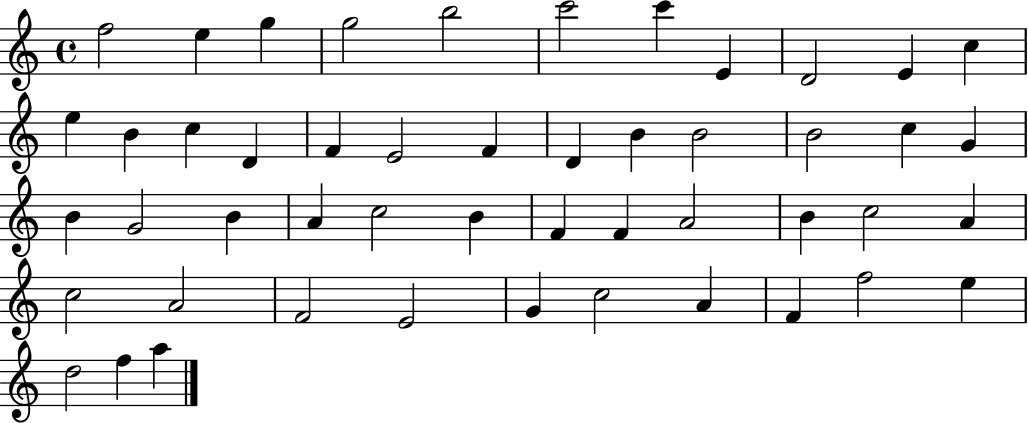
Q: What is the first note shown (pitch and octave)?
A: F5